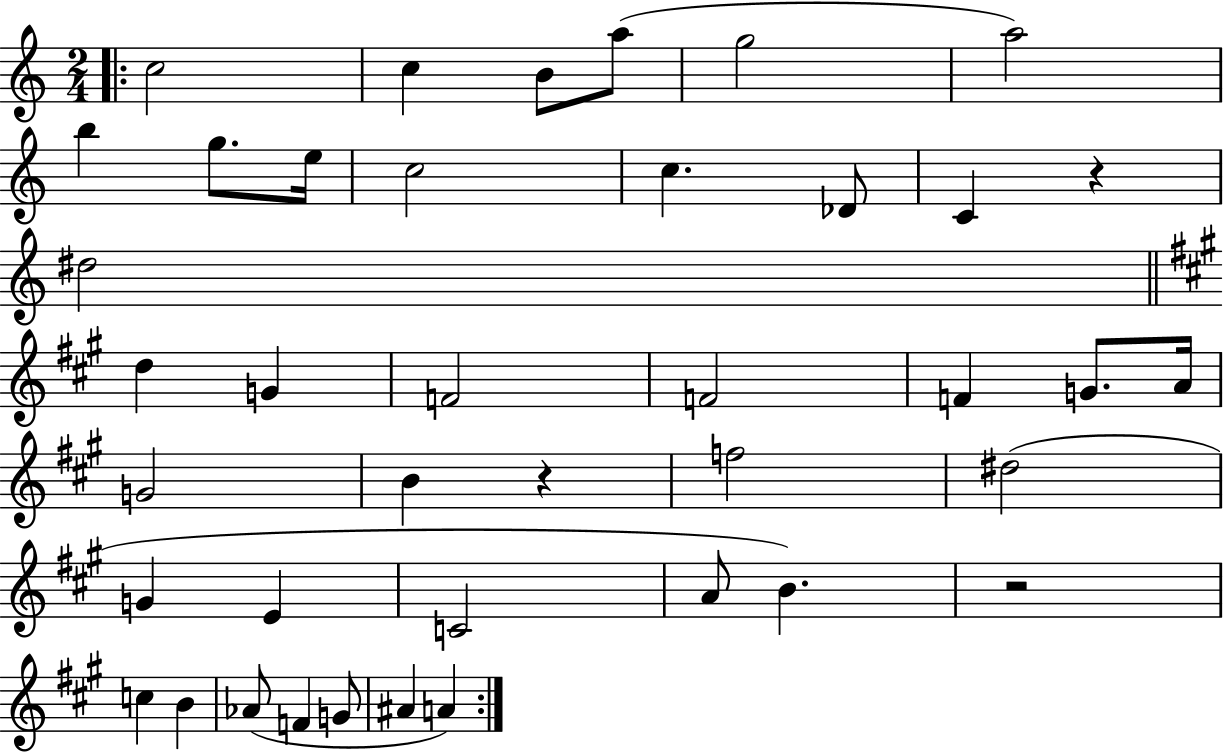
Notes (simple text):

C5/h C5/q B4/e A5/e G5/h A5/h B5/q G5/e. E5/s C5/h C5/q. Db4/e C4/q R/q D#5/h D5/q G4/q F4/h F4/h F4/q G4/e. A4/s G4/h B4/q R/q F5/h D#5/h G4/q E4/q C4/h A4/e B4/q. R/h C5/q B4/q Ab4/e F4/q G4/e A#4/q A4/q